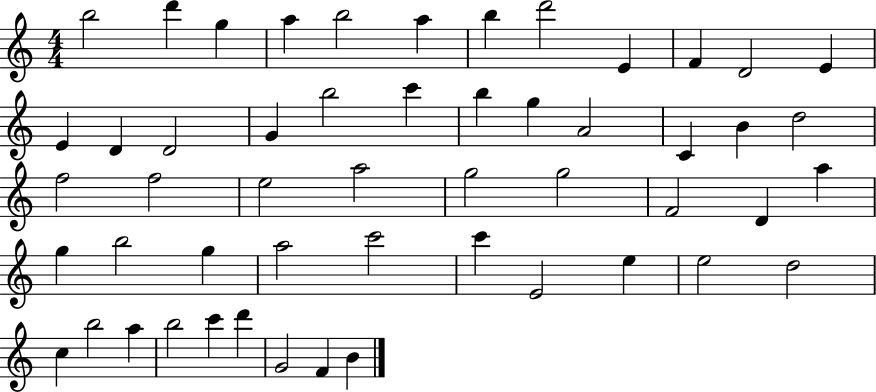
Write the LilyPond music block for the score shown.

{
  \clef treble
  \numericTimeSignature
  \time 4/4
  \key c \major
  b''2 d'''4 g''4 | a''4 b''2 a''4 | b''4 d'''2 e'4 | f'4 d'2 e'4 | \break e'4 d'4 d'2 | g'4 b''2 c'''4 | b''4 g''4 a'2 | c'4 b'4 d''2 | \break f''2 f''2 | e''2 a''2 | g''2 g''2 | f'2 d'4 a''4 | \break g''4 b''2 g''4 | a''2 c'''2 | c'''4 e'2 e''4 | e''2 d''2 | \break c''4 b''2 a''4 | b''2 c'''4 d'''4 | g'2 f'4 b'4 | \bar "|."
}